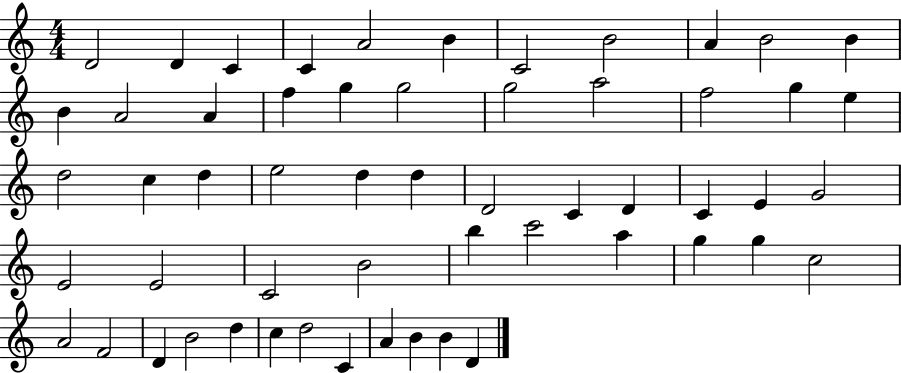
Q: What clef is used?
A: treble